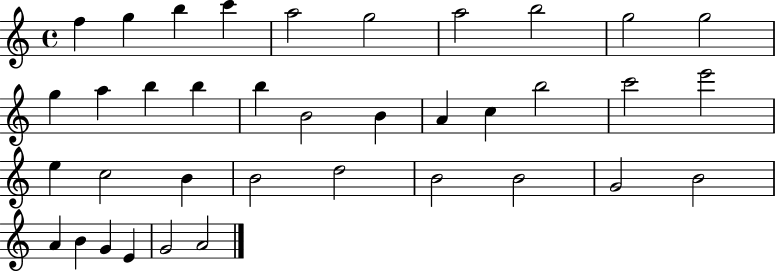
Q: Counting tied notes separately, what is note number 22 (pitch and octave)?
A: E6